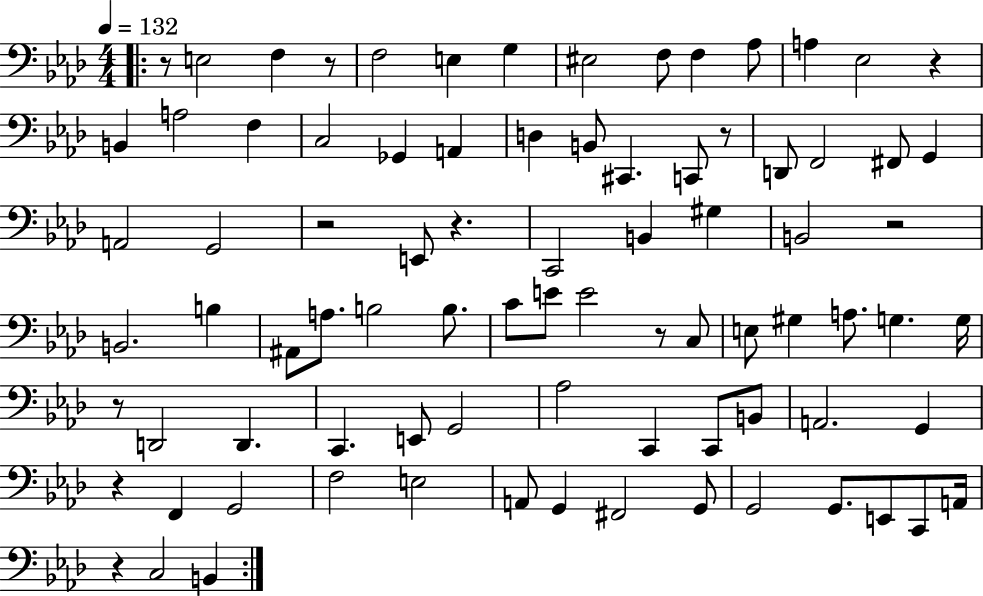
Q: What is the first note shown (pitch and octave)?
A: E3